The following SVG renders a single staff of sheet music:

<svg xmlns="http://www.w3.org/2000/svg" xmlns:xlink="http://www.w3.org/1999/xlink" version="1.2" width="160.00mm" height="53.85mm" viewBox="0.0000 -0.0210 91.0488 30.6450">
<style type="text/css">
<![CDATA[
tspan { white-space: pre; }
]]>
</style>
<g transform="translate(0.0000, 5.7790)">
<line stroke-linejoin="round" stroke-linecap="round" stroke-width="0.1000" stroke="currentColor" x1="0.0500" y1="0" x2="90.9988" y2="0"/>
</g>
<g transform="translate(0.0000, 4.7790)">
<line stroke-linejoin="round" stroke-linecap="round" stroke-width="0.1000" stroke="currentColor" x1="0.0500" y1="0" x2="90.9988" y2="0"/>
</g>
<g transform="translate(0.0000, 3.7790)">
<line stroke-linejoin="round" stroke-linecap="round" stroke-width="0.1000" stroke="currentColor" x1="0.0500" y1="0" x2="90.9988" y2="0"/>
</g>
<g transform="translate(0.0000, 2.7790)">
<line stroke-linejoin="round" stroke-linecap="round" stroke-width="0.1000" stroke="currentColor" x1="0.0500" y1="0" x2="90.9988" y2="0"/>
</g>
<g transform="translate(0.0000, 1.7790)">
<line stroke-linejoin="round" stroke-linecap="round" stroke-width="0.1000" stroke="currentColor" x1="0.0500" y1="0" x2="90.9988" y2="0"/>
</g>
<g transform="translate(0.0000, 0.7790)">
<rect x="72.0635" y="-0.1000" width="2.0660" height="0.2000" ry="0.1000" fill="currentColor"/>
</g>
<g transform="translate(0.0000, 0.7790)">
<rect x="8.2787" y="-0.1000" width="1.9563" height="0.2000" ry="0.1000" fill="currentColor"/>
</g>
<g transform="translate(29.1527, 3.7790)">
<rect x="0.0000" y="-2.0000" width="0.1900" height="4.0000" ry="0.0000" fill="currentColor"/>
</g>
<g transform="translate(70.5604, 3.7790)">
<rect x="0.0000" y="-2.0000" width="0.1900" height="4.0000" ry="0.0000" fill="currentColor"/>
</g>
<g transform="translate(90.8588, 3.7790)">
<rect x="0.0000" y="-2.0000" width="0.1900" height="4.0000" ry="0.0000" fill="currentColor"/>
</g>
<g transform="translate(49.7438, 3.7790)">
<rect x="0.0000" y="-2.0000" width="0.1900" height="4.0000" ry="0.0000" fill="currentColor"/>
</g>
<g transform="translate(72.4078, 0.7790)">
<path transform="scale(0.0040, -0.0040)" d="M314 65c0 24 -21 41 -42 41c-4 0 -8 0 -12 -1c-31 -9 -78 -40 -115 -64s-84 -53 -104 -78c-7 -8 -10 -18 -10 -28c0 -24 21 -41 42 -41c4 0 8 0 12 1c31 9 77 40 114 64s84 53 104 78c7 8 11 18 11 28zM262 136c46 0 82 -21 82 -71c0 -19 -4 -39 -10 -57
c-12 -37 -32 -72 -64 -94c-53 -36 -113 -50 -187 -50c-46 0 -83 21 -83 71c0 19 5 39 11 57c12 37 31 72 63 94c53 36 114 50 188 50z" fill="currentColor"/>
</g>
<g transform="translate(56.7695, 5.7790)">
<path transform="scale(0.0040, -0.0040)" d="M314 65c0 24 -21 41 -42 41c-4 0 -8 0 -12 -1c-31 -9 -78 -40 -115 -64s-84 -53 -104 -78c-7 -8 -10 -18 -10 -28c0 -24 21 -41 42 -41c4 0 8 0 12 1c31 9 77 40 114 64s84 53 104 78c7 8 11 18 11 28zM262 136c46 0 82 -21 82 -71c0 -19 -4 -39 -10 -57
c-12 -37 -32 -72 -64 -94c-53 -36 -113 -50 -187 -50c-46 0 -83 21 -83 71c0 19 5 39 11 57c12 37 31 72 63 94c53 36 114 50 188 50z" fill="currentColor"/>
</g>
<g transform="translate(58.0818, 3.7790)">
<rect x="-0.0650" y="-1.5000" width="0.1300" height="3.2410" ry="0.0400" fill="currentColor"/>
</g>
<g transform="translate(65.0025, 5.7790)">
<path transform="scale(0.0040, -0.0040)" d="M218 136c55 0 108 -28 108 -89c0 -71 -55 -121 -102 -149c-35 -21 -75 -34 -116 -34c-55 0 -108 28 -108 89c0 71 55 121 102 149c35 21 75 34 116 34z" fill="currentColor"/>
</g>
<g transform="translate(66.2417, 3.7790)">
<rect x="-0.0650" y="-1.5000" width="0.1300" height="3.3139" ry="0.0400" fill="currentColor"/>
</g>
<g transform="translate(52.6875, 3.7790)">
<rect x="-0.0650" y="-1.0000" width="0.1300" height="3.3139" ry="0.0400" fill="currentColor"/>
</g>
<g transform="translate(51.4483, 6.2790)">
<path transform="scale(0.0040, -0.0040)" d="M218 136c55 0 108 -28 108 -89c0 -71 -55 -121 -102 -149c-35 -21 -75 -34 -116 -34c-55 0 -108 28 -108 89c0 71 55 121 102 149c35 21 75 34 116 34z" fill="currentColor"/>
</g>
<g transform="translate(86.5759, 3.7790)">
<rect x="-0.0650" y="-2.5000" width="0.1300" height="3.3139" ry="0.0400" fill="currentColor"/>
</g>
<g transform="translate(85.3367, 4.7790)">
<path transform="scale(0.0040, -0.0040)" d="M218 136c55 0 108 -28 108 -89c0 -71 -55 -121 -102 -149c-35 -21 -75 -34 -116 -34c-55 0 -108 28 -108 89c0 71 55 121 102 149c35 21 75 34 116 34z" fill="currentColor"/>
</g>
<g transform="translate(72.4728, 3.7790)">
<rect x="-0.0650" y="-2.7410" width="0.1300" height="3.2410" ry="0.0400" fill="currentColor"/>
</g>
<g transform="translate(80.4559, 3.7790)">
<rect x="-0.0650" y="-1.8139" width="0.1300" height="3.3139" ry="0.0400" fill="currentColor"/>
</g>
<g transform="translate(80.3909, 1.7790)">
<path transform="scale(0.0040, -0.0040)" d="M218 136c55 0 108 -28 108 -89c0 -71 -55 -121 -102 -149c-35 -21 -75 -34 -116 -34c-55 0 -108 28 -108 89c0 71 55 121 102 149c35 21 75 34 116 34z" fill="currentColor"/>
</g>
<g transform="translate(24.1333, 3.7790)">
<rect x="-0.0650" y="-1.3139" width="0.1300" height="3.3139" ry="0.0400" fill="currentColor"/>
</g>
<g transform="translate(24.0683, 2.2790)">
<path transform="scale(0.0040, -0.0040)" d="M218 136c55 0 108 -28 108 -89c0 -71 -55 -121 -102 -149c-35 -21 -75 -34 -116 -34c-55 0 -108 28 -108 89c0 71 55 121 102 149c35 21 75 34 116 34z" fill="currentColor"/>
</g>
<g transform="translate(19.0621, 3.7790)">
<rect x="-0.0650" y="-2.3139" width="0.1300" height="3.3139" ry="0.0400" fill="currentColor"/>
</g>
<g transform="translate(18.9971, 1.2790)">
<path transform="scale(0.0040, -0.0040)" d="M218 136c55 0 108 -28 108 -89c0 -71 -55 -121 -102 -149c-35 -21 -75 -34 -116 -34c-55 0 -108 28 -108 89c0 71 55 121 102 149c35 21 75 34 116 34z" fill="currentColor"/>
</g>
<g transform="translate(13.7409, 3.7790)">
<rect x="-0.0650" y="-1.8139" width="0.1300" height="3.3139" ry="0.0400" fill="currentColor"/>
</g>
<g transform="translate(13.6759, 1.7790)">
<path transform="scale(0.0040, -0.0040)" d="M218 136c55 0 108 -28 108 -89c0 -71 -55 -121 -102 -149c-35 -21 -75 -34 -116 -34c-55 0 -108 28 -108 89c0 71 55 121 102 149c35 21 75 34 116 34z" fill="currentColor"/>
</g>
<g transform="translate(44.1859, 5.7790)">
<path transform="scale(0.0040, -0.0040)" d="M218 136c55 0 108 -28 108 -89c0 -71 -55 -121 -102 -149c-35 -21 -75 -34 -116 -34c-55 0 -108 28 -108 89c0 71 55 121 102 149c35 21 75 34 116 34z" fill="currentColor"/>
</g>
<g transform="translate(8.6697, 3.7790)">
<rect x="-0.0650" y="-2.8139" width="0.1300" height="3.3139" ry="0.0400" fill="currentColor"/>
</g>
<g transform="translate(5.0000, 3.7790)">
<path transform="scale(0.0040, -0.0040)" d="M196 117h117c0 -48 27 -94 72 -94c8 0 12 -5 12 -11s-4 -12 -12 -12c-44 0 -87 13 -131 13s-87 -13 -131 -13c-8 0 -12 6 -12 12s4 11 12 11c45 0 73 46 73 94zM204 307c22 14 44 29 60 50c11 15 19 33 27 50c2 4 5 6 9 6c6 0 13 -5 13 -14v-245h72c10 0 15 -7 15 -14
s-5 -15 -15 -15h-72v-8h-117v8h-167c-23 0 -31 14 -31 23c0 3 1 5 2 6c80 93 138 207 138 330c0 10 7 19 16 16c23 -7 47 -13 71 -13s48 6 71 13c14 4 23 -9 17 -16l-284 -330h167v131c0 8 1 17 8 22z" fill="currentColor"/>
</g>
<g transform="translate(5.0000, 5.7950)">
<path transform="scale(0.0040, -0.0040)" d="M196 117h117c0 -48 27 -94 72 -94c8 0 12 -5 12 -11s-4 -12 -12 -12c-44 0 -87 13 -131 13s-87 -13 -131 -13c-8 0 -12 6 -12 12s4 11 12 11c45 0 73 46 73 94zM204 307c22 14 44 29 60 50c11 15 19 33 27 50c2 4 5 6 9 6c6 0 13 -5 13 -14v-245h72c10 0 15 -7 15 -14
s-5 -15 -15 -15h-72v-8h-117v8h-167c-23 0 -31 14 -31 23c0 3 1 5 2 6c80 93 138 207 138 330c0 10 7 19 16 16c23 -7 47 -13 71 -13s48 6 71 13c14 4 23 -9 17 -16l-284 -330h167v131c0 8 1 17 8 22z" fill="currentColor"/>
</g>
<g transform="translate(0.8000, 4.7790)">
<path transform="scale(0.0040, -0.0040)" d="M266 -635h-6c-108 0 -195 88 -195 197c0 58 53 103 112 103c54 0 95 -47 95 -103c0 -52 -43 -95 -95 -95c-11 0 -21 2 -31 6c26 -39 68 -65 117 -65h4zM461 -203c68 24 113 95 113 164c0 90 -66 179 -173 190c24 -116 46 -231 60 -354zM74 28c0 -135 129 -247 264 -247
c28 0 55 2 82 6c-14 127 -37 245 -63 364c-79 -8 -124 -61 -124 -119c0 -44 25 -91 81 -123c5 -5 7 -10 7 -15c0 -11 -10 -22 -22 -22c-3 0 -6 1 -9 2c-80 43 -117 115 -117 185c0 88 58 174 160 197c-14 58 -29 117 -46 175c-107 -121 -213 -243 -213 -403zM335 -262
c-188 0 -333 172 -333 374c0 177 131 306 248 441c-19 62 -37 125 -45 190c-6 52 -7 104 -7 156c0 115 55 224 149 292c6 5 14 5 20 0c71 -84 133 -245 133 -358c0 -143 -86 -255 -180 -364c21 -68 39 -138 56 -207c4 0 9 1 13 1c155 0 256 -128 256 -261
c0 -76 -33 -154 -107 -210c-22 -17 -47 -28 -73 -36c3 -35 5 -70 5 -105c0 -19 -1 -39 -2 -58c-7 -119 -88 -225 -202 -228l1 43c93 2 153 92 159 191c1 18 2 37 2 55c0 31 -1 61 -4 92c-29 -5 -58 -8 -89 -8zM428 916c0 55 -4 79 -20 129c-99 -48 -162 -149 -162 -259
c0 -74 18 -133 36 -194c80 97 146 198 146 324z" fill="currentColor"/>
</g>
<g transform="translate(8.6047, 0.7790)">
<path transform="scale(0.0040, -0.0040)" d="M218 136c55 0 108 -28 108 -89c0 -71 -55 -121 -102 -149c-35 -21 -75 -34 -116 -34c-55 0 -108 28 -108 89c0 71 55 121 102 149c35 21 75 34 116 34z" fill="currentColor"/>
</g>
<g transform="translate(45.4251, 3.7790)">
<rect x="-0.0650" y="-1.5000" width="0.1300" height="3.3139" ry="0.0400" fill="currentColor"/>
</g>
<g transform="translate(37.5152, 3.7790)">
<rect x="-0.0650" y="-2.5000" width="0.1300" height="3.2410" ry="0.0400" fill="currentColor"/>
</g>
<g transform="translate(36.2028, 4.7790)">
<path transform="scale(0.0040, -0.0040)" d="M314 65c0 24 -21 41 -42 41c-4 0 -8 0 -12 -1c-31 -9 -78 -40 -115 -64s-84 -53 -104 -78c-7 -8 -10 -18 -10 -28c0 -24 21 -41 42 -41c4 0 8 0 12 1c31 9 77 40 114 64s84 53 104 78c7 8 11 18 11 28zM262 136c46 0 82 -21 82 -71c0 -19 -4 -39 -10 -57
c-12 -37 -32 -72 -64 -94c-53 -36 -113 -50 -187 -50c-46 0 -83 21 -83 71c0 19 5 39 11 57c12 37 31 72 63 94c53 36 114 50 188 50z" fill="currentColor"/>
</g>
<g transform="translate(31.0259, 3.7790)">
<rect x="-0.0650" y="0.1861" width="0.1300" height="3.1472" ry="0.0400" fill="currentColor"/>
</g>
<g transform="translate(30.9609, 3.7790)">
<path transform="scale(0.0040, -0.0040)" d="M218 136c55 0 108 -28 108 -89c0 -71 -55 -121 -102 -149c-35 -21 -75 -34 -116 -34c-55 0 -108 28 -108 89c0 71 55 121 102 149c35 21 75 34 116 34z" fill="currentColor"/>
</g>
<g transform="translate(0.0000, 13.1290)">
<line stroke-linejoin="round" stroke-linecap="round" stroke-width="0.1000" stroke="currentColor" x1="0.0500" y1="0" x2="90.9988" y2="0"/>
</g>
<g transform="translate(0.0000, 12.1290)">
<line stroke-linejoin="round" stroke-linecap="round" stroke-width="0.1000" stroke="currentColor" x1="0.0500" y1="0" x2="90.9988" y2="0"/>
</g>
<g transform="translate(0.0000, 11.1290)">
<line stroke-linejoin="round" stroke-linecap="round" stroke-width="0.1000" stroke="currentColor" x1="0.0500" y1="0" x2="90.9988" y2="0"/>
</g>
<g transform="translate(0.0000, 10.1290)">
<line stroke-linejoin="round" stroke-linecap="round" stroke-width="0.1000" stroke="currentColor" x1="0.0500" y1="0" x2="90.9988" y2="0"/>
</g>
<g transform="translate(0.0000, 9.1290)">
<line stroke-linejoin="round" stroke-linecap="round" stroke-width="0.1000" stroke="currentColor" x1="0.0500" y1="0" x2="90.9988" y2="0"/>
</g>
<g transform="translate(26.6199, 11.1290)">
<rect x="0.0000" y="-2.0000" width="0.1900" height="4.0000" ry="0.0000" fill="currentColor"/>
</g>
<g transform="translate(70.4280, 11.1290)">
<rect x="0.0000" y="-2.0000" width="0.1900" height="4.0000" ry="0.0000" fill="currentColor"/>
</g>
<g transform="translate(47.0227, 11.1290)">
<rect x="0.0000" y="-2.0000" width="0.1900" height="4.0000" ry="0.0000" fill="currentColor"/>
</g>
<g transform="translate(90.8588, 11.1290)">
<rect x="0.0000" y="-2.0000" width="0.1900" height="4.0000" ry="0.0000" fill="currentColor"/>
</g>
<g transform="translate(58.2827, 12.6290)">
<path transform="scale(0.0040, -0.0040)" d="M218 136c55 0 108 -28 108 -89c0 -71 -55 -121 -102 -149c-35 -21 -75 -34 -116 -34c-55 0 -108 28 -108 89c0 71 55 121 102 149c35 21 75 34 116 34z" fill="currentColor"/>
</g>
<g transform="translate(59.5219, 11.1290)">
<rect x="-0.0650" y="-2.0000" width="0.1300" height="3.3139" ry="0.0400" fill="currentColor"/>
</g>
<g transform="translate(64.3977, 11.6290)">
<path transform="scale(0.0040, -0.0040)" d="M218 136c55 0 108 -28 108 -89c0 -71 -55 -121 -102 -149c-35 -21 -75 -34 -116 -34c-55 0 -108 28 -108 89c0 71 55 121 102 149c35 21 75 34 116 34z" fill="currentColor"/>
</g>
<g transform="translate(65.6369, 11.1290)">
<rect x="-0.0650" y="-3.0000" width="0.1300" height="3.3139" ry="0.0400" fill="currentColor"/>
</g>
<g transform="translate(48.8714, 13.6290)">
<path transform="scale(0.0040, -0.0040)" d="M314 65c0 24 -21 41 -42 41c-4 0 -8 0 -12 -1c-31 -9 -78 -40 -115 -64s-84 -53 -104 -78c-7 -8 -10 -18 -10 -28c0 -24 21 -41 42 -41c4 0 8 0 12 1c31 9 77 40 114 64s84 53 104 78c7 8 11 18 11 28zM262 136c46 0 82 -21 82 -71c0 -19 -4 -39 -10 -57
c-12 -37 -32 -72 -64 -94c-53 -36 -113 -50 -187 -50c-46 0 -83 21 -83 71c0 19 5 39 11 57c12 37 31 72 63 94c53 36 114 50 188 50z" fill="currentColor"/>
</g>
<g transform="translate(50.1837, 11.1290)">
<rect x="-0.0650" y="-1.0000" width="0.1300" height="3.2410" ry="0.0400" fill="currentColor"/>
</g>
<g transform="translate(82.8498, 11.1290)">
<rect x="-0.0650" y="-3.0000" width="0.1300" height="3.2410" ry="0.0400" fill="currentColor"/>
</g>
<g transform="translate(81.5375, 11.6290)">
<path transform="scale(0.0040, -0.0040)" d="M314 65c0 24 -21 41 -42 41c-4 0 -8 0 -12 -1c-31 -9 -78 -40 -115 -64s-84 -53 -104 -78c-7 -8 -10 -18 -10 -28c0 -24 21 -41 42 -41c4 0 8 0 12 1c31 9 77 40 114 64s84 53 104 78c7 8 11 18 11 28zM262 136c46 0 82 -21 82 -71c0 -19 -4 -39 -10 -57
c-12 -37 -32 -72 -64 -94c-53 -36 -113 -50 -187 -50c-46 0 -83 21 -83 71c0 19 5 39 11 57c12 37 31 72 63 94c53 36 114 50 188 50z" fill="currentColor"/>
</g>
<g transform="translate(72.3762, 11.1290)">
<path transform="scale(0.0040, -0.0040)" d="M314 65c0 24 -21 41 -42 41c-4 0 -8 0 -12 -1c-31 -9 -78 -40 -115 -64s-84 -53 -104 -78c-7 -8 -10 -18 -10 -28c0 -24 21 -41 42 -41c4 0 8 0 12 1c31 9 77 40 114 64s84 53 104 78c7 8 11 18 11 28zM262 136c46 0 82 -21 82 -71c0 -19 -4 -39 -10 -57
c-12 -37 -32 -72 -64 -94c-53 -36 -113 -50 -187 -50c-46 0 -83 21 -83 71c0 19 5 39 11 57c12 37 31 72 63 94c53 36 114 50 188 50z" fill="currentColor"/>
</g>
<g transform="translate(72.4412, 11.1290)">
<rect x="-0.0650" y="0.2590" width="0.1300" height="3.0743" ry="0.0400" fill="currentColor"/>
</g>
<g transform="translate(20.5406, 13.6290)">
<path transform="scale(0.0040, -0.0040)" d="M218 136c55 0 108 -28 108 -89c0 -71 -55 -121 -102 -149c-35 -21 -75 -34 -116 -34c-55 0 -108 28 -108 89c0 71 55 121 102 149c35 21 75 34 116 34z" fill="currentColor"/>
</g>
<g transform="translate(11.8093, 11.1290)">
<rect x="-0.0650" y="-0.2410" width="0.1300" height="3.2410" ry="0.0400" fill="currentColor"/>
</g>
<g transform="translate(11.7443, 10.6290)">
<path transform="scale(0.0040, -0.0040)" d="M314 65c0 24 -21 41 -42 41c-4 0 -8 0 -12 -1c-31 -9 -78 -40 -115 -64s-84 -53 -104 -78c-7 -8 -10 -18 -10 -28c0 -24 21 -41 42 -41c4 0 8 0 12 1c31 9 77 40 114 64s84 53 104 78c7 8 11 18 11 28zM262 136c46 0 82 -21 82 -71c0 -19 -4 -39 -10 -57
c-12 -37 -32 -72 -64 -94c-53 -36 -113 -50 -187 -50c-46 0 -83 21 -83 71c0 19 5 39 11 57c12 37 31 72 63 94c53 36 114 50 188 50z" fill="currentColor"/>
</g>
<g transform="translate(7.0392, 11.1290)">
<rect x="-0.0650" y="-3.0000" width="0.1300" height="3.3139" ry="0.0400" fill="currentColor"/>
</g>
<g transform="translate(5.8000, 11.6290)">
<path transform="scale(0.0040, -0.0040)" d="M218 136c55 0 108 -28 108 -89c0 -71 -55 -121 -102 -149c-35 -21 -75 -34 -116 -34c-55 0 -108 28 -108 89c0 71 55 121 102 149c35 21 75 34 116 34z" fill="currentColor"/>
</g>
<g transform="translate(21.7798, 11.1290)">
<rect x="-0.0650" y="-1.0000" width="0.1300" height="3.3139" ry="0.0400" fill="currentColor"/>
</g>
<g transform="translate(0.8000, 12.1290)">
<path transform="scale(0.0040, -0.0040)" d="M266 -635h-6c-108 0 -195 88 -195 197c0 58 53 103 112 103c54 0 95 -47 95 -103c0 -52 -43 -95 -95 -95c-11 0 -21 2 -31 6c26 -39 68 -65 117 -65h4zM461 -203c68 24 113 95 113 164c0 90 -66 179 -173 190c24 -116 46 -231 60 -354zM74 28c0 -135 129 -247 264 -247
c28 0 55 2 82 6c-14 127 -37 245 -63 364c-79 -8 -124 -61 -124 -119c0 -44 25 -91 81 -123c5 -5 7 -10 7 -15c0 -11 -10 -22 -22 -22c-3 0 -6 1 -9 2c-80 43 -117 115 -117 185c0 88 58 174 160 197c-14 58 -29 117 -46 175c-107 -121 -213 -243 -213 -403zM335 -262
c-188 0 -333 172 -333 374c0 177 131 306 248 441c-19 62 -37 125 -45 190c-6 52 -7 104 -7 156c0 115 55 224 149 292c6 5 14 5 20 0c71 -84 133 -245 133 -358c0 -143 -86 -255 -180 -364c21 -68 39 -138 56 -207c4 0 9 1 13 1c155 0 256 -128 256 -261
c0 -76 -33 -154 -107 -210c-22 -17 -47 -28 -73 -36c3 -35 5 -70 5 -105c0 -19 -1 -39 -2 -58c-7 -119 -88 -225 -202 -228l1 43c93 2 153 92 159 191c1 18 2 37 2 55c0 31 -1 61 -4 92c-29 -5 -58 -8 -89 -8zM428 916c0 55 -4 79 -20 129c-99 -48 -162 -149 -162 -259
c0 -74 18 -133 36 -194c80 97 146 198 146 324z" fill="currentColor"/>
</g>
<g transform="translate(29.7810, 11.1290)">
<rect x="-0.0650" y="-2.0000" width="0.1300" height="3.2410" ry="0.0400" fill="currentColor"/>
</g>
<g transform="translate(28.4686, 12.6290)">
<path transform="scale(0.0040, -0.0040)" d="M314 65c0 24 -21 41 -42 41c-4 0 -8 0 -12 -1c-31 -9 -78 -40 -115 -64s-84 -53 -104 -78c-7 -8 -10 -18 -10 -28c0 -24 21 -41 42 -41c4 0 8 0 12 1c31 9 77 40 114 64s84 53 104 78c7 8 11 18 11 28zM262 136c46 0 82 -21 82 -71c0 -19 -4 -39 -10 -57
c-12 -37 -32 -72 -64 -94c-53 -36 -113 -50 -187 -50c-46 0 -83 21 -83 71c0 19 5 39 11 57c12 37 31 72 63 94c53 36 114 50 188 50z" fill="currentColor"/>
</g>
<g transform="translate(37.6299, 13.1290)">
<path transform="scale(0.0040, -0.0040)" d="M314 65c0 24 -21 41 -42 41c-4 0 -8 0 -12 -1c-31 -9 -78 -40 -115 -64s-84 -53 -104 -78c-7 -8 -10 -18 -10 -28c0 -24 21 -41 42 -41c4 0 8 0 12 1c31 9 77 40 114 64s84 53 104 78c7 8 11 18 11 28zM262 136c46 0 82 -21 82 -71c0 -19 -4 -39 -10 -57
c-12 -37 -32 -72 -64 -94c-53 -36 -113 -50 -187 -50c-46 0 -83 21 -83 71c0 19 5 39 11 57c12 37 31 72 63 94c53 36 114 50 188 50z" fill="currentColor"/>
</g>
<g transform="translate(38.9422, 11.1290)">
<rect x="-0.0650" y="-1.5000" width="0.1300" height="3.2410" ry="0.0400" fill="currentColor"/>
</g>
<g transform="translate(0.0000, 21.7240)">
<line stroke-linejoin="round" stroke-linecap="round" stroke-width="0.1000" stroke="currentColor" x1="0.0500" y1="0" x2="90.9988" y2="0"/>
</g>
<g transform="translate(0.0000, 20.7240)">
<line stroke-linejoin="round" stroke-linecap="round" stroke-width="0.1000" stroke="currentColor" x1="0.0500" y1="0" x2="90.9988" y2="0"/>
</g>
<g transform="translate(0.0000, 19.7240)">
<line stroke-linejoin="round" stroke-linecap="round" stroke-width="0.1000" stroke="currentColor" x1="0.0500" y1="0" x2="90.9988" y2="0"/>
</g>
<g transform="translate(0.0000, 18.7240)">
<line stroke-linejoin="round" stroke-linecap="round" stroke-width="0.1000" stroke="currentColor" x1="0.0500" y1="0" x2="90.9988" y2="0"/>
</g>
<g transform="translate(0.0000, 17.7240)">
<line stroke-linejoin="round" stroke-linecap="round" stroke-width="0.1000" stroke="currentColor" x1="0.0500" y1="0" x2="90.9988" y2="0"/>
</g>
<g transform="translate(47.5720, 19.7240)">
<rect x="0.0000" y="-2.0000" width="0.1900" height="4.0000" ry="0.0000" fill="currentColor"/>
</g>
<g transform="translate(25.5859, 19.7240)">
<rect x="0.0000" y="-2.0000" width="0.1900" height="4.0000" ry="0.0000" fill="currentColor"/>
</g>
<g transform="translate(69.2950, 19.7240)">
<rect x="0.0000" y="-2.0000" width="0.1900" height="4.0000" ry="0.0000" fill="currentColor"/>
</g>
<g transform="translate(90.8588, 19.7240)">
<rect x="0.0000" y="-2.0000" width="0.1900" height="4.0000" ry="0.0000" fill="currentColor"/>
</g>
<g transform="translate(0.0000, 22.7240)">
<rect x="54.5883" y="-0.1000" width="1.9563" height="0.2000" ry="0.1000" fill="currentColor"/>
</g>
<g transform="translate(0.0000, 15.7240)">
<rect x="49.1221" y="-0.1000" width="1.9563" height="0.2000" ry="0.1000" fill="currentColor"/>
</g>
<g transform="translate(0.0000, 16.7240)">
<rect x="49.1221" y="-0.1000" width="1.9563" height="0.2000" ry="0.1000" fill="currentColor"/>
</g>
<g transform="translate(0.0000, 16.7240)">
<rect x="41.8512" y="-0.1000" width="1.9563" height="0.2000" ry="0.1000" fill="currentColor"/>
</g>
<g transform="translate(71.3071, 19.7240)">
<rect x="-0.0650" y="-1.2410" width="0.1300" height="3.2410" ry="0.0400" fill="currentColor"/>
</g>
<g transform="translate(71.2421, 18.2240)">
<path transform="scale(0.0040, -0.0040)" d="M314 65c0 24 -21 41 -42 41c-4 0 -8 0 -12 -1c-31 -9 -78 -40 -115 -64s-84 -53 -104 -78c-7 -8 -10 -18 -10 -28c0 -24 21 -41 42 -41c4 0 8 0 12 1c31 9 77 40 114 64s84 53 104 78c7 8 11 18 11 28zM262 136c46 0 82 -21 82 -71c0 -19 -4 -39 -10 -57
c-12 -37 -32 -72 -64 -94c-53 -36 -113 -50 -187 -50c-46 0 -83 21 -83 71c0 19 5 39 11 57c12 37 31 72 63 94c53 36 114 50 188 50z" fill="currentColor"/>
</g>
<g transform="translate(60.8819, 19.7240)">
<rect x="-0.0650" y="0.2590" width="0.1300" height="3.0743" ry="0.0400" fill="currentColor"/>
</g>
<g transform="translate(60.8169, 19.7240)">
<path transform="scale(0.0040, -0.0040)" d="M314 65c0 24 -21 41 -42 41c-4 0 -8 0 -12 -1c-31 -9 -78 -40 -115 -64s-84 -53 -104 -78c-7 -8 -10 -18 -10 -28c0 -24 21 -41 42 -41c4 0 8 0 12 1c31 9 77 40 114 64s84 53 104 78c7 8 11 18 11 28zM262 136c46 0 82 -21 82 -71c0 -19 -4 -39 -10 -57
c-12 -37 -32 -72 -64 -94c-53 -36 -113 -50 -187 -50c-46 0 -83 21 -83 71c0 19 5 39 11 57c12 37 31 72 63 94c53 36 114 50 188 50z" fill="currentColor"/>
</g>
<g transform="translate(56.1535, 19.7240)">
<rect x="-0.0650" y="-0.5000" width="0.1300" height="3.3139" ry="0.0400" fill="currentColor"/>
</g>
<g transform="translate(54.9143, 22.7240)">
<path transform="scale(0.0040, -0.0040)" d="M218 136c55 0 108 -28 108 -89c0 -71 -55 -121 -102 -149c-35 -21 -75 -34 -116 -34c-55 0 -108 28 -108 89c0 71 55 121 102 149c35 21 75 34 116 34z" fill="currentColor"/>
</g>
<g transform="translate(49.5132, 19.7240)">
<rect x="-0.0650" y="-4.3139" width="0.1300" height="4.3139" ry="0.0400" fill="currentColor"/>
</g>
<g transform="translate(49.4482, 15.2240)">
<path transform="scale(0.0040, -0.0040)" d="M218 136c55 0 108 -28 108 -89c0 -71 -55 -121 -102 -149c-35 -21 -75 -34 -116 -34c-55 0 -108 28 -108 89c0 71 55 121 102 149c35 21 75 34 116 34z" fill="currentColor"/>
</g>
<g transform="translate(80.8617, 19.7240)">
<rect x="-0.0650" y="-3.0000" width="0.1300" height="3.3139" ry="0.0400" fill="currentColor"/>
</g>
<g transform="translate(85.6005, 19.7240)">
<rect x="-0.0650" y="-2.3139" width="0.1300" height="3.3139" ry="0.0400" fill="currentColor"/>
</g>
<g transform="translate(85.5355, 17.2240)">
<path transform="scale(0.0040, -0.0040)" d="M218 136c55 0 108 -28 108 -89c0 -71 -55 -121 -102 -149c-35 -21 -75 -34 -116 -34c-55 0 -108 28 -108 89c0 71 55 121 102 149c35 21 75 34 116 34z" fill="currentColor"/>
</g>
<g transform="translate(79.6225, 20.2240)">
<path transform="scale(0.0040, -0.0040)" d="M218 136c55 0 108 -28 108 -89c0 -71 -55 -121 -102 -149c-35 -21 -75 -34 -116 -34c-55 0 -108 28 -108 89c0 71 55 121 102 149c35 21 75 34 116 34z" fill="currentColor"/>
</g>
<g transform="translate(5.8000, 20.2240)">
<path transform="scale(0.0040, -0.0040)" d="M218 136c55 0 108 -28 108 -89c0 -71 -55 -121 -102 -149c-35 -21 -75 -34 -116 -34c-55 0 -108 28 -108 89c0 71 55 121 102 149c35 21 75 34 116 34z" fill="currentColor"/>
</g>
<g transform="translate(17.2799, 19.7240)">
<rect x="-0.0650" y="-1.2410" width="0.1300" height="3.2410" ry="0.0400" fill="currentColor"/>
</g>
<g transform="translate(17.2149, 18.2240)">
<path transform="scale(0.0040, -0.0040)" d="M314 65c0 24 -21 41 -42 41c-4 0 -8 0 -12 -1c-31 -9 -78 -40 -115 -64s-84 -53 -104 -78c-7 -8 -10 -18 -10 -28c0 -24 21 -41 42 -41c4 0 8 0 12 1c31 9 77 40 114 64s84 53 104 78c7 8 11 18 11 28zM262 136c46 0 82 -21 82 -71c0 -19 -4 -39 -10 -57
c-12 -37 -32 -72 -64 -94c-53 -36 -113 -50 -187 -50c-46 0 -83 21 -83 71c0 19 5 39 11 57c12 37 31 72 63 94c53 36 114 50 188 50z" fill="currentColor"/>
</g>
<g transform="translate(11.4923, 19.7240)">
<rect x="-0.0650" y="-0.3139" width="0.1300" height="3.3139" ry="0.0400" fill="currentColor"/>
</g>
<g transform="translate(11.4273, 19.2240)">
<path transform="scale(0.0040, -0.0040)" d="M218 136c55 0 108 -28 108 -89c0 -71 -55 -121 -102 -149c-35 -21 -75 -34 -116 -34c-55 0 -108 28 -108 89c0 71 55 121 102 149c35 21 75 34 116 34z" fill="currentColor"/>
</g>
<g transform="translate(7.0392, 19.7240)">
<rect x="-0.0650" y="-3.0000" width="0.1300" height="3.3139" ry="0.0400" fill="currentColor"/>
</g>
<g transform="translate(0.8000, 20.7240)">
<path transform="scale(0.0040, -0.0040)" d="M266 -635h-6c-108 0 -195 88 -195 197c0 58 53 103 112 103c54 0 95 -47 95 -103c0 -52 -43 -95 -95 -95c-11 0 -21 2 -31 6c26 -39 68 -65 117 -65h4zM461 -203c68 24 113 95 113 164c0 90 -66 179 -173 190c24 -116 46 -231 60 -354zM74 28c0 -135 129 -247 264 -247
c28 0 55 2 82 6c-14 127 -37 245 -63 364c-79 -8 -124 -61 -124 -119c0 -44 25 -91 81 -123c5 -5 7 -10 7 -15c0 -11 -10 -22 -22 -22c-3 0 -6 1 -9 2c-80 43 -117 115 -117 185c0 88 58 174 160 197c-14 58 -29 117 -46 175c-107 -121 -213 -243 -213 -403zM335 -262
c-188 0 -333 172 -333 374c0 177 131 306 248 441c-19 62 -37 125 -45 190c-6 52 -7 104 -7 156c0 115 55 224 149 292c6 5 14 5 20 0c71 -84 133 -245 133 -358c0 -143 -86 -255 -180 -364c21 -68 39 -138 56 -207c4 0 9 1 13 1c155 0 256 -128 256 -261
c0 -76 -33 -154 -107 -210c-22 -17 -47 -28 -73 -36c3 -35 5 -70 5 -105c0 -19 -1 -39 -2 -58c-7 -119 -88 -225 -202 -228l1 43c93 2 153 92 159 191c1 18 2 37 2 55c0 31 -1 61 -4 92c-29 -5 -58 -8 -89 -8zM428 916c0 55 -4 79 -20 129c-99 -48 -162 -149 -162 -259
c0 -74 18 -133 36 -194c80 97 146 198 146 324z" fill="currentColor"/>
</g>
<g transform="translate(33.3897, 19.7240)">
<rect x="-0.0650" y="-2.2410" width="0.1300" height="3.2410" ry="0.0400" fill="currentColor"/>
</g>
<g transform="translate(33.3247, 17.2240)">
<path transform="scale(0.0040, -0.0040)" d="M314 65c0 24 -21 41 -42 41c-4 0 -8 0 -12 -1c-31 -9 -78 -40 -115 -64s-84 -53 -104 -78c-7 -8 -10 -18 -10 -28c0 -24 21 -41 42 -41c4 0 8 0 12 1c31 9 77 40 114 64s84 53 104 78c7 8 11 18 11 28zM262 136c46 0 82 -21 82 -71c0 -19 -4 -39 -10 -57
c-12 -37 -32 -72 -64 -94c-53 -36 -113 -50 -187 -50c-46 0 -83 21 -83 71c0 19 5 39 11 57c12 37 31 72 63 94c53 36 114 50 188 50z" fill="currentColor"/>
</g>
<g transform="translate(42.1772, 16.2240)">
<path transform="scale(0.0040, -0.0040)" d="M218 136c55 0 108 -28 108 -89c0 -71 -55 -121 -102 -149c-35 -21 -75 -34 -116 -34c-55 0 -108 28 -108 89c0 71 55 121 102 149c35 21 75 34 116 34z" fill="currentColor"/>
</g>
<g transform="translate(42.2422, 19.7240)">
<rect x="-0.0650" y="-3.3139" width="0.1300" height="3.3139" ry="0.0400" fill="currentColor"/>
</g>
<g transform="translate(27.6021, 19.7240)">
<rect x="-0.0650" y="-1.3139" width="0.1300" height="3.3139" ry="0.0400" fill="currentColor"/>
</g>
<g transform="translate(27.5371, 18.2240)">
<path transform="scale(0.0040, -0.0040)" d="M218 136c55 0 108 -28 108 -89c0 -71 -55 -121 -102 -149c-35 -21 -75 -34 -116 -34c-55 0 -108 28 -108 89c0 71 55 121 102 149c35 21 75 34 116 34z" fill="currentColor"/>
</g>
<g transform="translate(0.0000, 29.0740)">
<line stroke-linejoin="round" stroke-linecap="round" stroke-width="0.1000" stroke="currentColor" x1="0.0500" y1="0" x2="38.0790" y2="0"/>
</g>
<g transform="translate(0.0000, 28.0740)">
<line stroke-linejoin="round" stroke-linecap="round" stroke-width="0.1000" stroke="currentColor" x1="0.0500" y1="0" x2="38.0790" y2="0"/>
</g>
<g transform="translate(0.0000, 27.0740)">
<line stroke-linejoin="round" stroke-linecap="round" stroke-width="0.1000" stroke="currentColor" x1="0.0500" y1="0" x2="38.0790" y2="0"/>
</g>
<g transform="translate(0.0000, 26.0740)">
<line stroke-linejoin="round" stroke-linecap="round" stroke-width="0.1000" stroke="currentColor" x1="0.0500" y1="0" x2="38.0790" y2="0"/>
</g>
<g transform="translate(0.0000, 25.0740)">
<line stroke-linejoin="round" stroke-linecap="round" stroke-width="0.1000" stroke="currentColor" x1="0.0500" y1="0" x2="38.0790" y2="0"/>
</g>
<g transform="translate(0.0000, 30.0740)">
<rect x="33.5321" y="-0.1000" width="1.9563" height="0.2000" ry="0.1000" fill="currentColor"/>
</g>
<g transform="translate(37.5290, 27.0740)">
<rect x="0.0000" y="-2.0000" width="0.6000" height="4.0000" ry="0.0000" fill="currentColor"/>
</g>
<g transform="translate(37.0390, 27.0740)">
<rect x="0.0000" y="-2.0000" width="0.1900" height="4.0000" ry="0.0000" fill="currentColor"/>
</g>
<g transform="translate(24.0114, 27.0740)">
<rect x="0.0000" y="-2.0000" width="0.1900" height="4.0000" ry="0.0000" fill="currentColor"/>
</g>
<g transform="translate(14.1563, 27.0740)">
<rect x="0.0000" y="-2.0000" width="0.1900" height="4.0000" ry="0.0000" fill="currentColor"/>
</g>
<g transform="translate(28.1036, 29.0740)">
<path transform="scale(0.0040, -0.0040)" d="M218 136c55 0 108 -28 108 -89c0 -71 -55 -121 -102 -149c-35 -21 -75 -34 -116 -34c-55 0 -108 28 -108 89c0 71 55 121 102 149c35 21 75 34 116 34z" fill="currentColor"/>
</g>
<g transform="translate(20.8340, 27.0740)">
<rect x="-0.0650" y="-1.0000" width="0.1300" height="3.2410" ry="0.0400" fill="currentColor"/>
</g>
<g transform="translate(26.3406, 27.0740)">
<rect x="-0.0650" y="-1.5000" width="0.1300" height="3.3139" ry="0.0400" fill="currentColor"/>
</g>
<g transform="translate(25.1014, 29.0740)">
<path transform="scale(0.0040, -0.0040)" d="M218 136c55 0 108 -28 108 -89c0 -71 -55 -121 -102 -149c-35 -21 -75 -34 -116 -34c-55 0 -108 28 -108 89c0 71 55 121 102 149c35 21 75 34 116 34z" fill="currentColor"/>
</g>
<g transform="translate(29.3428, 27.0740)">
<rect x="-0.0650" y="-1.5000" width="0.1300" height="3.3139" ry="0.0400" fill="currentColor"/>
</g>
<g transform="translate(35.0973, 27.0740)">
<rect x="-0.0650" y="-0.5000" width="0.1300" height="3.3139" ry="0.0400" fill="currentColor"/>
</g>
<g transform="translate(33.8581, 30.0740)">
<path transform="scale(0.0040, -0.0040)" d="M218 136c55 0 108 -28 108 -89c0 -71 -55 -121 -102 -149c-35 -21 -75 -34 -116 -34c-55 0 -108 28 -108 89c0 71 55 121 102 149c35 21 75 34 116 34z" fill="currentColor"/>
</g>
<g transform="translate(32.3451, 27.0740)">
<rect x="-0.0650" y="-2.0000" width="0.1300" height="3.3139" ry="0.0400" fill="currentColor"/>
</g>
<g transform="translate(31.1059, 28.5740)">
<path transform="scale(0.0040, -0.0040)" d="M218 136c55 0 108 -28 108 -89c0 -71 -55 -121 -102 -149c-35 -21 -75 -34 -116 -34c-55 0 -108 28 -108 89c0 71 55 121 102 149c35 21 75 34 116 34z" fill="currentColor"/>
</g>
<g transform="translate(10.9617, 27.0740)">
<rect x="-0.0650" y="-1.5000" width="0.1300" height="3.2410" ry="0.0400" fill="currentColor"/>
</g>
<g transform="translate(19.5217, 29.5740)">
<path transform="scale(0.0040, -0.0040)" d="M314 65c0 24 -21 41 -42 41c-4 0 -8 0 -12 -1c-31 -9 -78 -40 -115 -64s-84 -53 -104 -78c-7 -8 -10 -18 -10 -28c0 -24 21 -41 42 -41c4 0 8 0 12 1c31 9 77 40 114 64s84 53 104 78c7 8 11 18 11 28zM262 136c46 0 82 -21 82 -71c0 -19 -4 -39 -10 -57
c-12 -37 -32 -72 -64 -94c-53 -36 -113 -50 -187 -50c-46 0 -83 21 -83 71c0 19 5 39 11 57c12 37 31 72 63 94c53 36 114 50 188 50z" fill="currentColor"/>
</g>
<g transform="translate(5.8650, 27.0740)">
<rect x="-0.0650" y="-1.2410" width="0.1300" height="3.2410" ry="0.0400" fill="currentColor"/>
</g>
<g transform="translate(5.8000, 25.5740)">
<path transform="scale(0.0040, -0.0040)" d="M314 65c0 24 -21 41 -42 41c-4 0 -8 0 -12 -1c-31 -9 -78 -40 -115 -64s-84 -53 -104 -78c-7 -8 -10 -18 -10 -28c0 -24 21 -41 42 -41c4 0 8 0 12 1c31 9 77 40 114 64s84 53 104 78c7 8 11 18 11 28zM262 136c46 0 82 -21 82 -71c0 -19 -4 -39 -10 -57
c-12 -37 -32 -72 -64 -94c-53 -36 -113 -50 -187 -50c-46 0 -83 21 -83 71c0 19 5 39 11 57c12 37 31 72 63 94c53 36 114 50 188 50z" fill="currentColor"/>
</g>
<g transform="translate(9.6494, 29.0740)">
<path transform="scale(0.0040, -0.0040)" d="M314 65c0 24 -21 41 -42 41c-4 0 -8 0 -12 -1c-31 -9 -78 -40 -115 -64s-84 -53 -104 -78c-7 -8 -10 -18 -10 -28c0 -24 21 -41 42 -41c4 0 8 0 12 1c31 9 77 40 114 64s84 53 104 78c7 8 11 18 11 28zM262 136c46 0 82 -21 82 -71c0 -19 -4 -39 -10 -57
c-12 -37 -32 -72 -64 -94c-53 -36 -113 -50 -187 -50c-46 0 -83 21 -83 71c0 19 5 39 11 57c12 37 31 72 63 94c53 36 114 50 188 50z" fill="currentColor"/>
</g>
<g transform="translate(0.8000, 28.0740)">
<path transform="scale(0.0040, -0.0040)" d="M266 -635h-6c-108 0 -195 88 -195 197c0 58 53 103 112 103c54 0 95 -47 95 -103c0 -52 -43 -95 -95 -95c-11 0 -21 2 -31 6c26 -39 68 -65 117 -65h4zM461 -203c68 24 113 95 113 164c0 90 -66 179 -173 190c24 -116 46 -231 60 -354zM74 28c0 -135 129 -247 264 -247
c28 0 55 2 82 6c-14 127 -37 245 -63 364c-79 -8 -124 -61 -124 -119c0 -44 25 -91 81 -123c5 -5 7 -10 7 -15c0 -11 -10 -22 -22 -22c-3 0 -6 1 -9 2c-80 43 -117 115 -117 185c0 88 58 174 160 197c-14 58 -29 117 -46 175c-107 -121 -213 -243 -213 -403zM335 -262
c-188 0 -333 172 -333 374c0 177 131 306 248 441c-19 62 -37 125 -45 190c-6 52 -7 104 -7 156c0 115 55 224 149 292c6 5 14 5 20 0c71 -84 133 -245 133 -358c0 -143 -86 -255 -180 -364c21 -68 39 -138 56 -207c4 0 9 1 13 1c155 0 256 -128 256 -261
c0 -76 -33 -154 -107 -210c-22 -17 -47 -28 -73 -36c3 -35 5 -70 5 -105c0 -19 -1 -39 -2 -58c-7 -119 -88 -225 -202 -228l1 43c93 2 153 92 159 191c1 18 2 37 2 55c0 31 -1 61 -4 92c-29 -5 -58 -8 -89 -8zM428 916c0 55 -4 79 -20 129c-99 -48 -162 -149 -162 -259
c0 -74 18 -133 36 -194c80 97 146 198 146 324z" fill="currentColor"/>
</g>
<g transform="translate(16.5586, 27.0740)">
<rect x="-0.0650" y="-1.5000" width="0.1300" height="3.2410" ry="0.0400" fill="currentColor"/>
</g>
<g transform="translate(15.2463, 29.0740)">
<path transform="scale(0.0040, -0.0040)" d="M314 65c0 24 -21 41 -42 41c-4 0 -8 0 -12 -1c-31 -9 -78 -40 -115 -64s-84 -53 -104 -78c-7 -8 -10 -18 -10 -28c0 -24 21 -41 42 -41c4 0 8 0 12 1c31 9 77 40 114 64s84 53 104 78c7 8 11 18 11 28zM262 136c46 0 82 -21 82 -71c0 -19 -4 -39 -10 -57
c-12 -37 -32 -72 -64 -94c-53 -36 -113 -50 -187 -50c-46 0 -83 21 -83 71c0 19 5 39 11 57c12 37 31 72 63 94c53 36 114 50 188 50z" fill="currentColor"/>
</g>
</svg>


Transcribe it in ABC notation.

X:1
T:
M:4/4
L:1/8
K:C
a2 f2 g2 e2 | B2 G4 E2 | D2 E4 E2 | a4 f2 G2 |
A2 c4 D2 | F4 E4 | D4 F2 A2 | B4 A4 |
A2 c2 e4 | e2 g4 b2 | d'2 C2 B4 | e4 A2 g2 |
e4 E4 | E4 D4 | E2 E2 F2 C2 |]